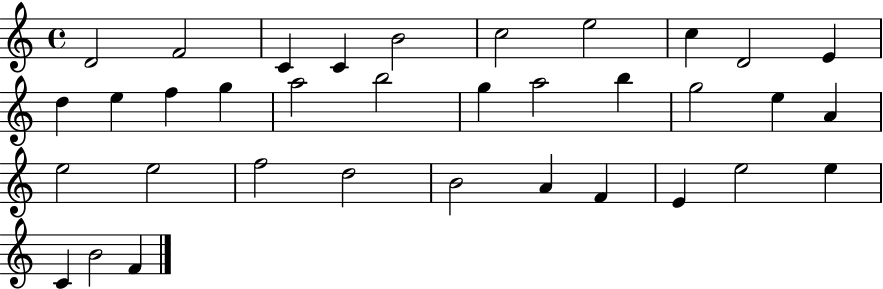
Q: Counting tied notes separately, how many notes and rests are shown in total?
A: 35